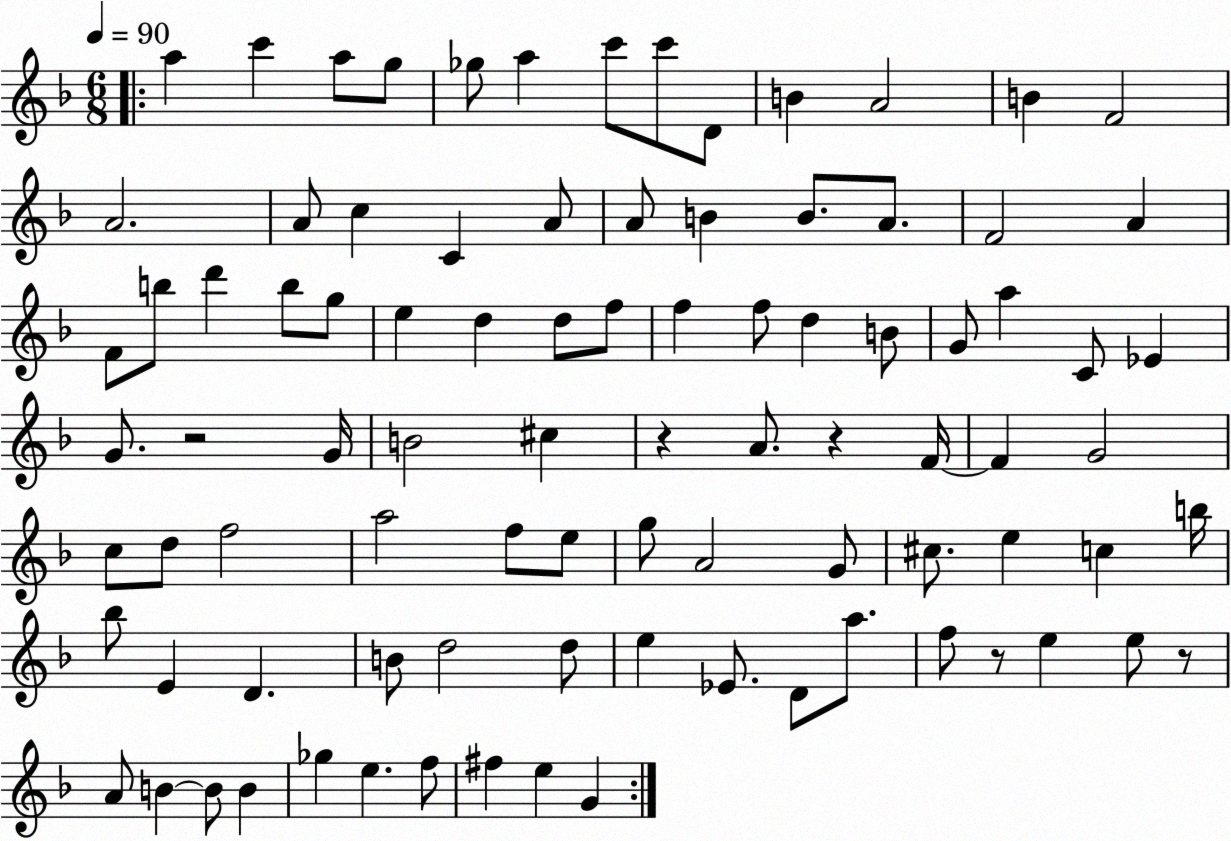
X:1
T:
M:6/8
L:1/8
Q:1/4=90
K:F
|: a2 c'2 a g | _g a2 c' c' D | =B2 A4 | =B2 F4 |
A6 | A c2 C2 A | A =B2 =B3/2 A3/2 | F4 A2 |
F =b d'2 =b g | e2 d2 d f | f2 f d2 =B | G a2 C _E2 |
G3/2 z4 G/2 | =B4 ^c2 | z2 A3/2 z2 F/2- | F2 G4 |
c d f4 | a4 f e | g A4 G | ^c3/2 e2 =c2 =b/2 |
b E2 D3 | =B d4 d | e2 _E3/2 D a3/2 | f z e2 e z |
A =B2- =B =B2 | _g2 e3 f | ^f2 e2 G2 :|